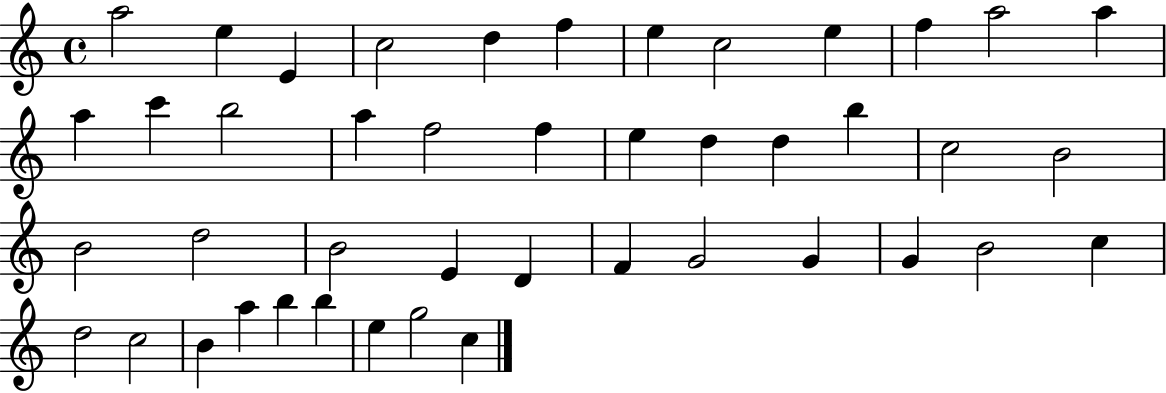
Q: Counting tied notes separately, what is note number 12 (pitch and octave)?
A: A5